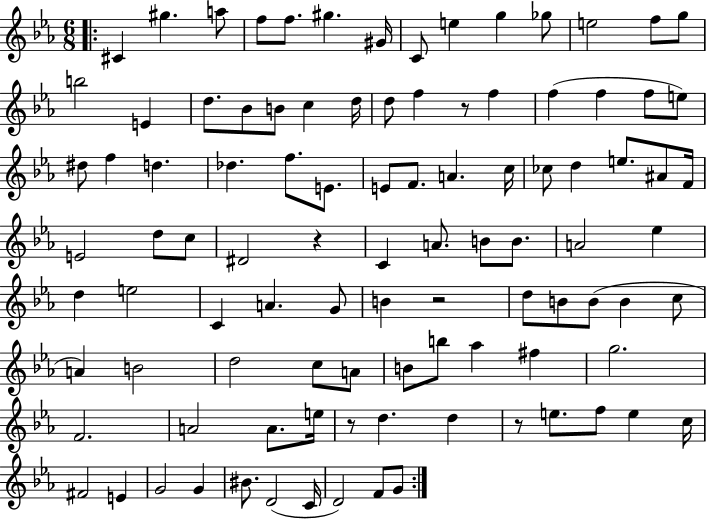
{
  \clef treble
  \numericTimeSignature
  \time 6/8
  \key ees \major
  \repeat volta 2 { \bar ".|:" cis'4 gis''4. a''8 | f''8 f''8. gis''4. gis'16 | c'8 e''4 g''4 ges''8 | e''2 f''8 g''8 | \break b''2 e'4 | d''8. bes'8 b'8 c''4 d''16 | d''8 f''4 r8 f''4 | f''4( f''4 f''8 e''8) | \break dis''8 f''4 d''4. | des''4. f''8. e'8. | e'8 f'8. a'4. c''16 | ces''8 d''4 e''8. ais'8 f'16 | \break e'2 d''8 c''8 | dis'2 r4 | c'4 a'8. b'8 b'8. | a'2 ees''4 | \break d''4 e''2 | c'4 a'4. g'8 | b'4 r2 | d''8 b'8 b'8( b'4 c''8 | \break a'4) b'2 | d''2 c''8 a'8 | b'8 b''8 aes''4 fis''4 | g''2. | \break f'2. | a'2 a'8. e''16 | r8 d''4. d''4 | r8 e''8. f''8 e''4 c''16 | \break fis'2 e'4 | g'2 g'4 | bis'8. d'2( c'16 | d'2) f'8 g'8 | \break }
}